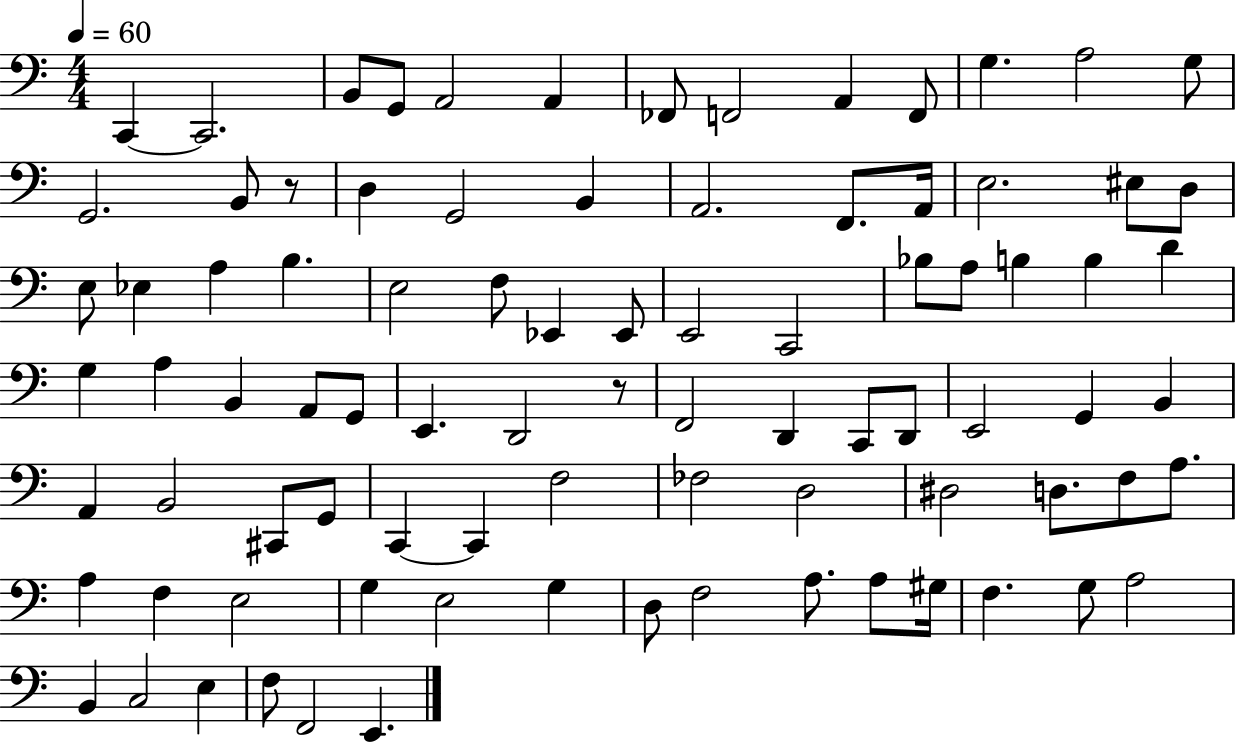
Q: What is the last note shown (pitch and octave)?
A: E2